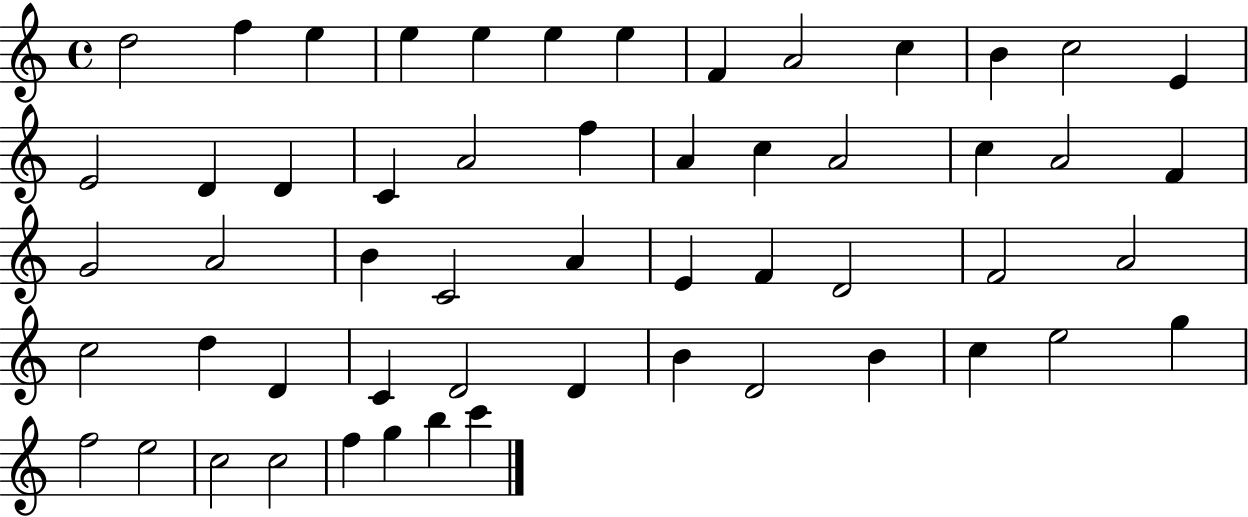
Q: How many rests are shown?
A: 0